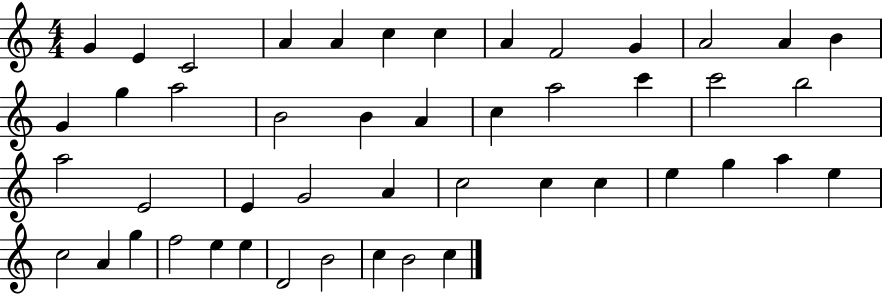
X:1
T:
M:4/4
L:1/8
K:C
G2 E2 C4 | A2 A2 c2 c2 | A2 F4 G2 | A4 A2 B2 |
G2 g2 a4 | B4 B2 A2 | c2 a4 c'2 | c'4 b4 |
a4 E4 | E2 G4 A2 | c4 c2 c2 | e2 g2 a2 e2 |
c4 A2 g2 | f4 e2 e2 | D4 B4 | c2 B4 c2 |]